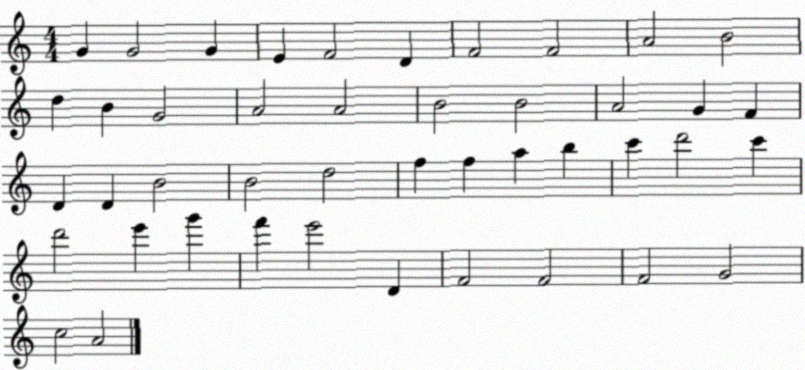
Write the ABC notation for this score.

X:1
T:
M:4/4
L:1/8
K:C
G2 G4 G2 | E2 F4 D2 | F4 F4 | A4 B4 |
d2 B2 G4 | A4 A4 | B4 B4 | A4 G2 F2 |
D2 D2 B4 | B4 d4 | f2 f2 a2 b2 | c'2 d'4 c'2 |
d'4 e'2 g'2 | f'2 e'4 D2 | F4 F4 | F4 G4 |
c4 A4 |]